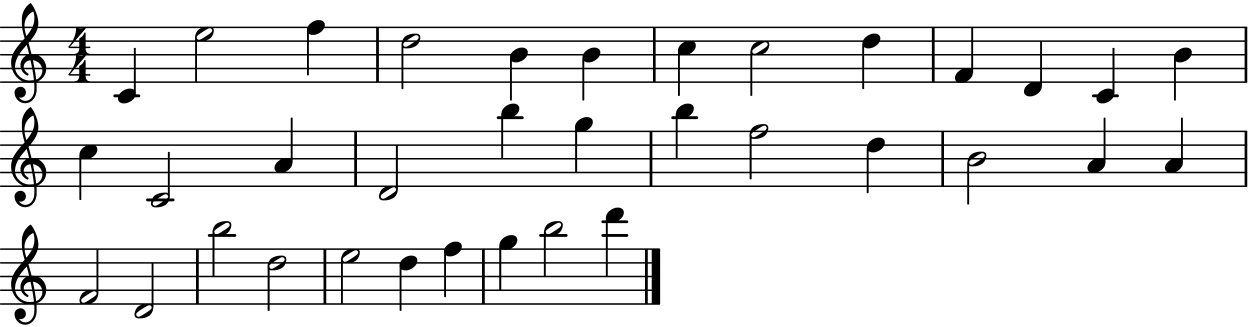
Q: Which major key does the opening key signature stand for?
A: C major